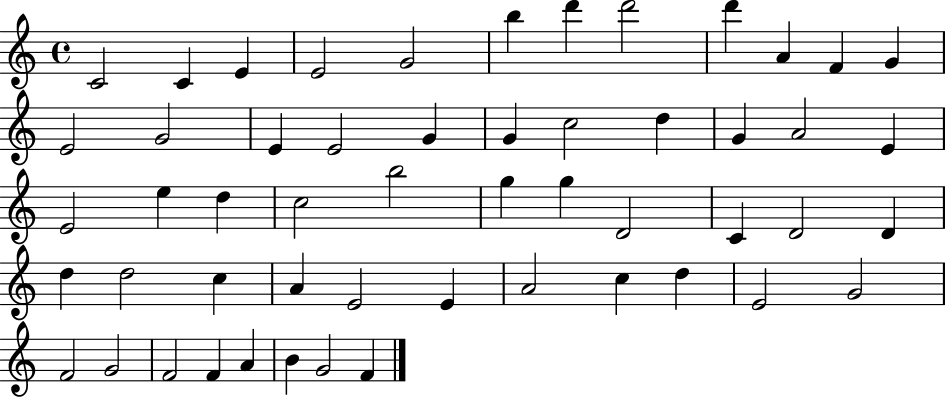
{
  \clef treble
  \time 4/4
  \defaultTimeSignature
  \key c \major
  c'2 c'4 e'4 | e'2 g'2 | b''4 d'''4 d'''2 | d'''4 a'4 f'4 g'4 | \break e'2 g'2 | e'4 e'2 g'4 | g'4 c''2 d''4 | g'4 a'2 e'4 | \break e'2 e''4 d''4 | c''2 b''2 | g''4 g''4 d'2 | c'4 d'2 d'4 | \break d''4 d''2 c''4 | a'4 e'2 e'4 | a'2 c''4 d''4 | e'2 g'2 | \break f'2 g'2 | f'2 f'4 a'4 | b'4 g'2 f'4 | \bar "|."
}